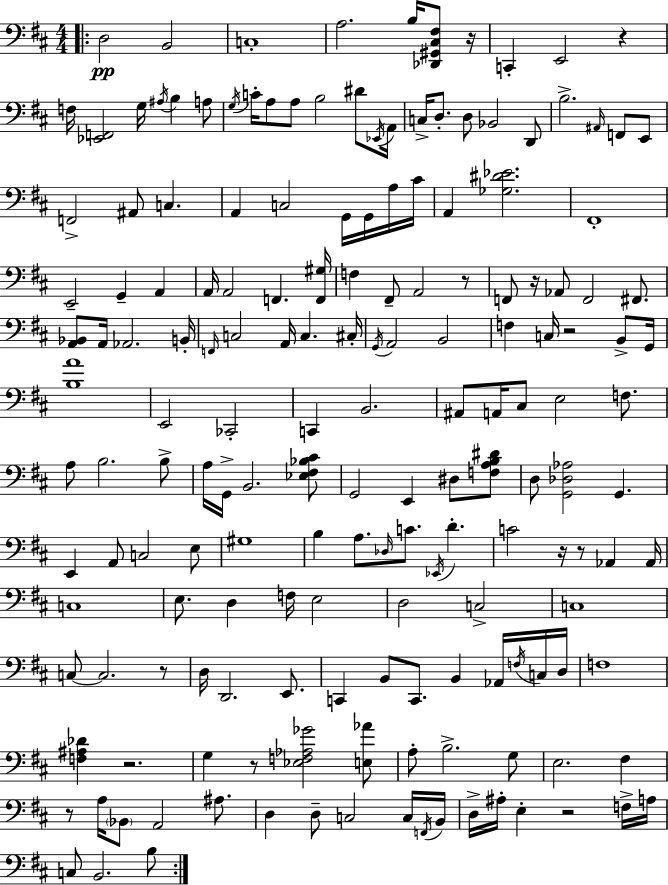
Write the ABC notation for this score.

X:1
T:
M:4/4
L:1/8
K:D clef=bass
|: !pp!D,4 B,,4 | .=C,8 | A,6 B,/2 [_D,,^G,,C,F,] z/2 | .=C,,2 E,,4 z2 |
=F,/2 [_E,,=F,,]4 G,/2 {/^A,/2} B,2 =A, | {/G,/2} .=C/2 A, A, B,4 ^D {/_E,,/2} A,,/2 | !accent!=C,/2 .D,3/2 D, _B,,4 D,, | !accent!B,6 {^A,,/2} =F,, E,, |
!accent!=F,,4 ^A,, =C,3 | A,,2 =C,4 G,,/2 G,,/2 A,/2 ^C/2 | A,,2 [_G,^D_E]6 | .F,,8 |
!tenuto!E,,4 !tenuto!G,,2 A,,2 | A,,/2 A,,4 =F,,3 [=F,,^G,]/2 | =F,2 !tenuto!^F,, A,,4 z | =F,, z/2 _A,, =F,,4 ^F,,3/2 |
[A,,_B,,] A,,/2 _A,,6 .=B,,/2 | {=F,,/2} =C,4 A,,/2 =C,3 .^C,/2 | {/G,,/2} A,,4 B,,4 | =F,2 =C,/2 z4 !accent!B,, G,,/2 |
[B,A]8 | E,,4 ._C,,4 | =C,,2 B,,6 | ^A,, =A,,/2 C, E,4 =F,3/2 |
A, B,6 !accent!B, | A,/2 !accent!G,,/2 B,,6 [_E,F,_B,C] | G,,4 E,,2 ^D, [=F,A,B,^D] | D, [G,,_D,_A,]4 G,,3 |
E,,2 A,, =C,4 E, | ^G,8 | B,2 A,3/2 {_D,/2} =C3/2 {/_E,,/2} .=D3 | =C4 z/2 z _A,,2 _A,,/2 |
=C,8 | E,3/2 D,2 =F,/2 E,4 | D,4 !accent!=C,4 | =C,8 |
=C,- =C,6 z | D,/2 D,,6 E,,3/2 | =C,,2 B,, =C,,3/2 B,,2 _A,,/2 {/=F,/2} =C,/2 D,/2 | =F,8 |
[=F,^A,_D]2 z6 | G,2 z [_E,=F,_A,_G]4 [=E,_A] | .A, !accent!B,6 G, | E,6 F,2 |
z A,/2 _B,, A,,4 ^A,3/2 | D,2 !tenuto!D, =C,4 =C,/2 {/=F,,/2} B,,/2 | !accent!D,/2 .^A,/2 .E,2 z4 !accent!=F,/2 =A,/2 | =C, B,,6 B, :|